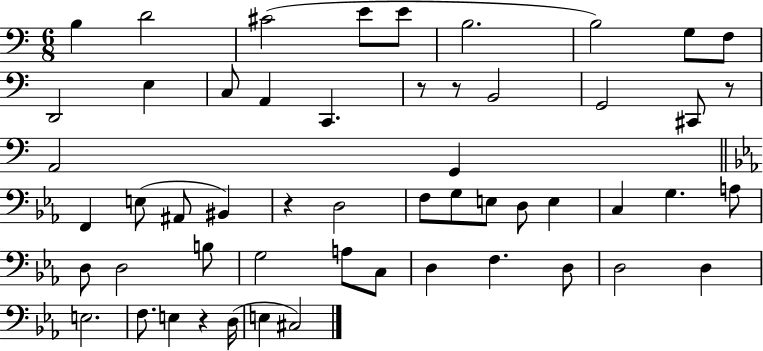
B3/q D4/h C#4/h E4/e E4/e B3/h. B3/h G3/e F3/e D2/h E3/q C3/e A2/q C2/q. R/e R/e B2/h G2/h C#2/e R/e A2/h G2/q F2/q E3/e A#2/e B#2/q R/q D3/h F3/e G3/e E3/e D3/e E3/q C3/q G3/q. A3/e D3/e D3/h B3/e G3/h A3/e C3/e D3/q F3/q. D3/e D3/h D3/q E3/h. F3/e. E3/q R/q D3/s E3/q C#3/h